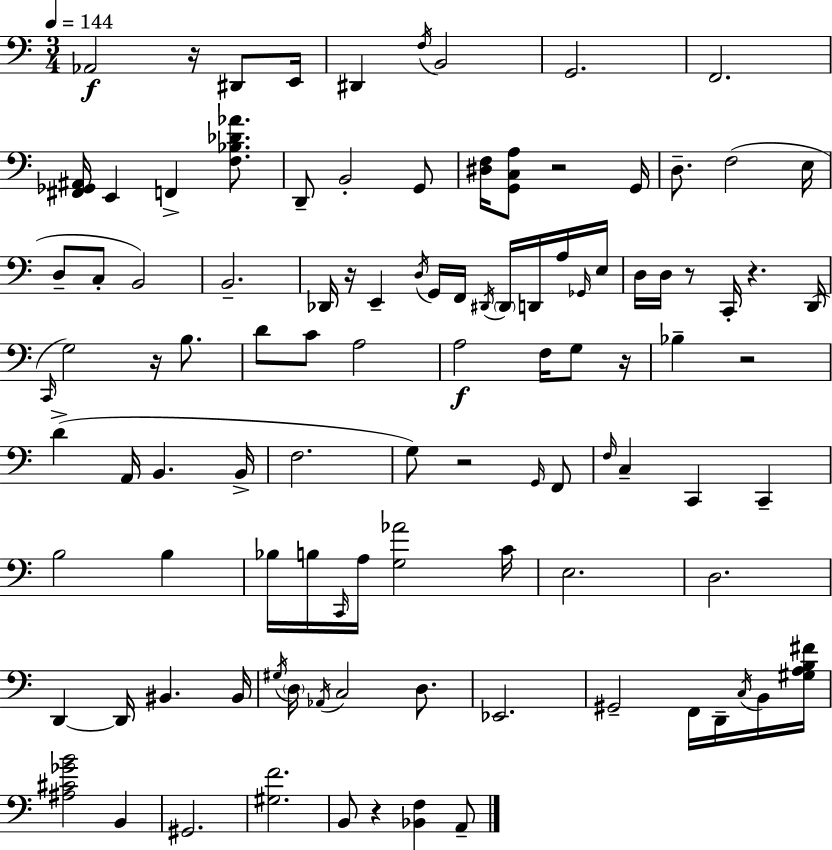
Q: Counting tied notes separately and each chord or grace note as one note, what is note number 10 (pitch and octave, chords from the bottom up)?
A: E2